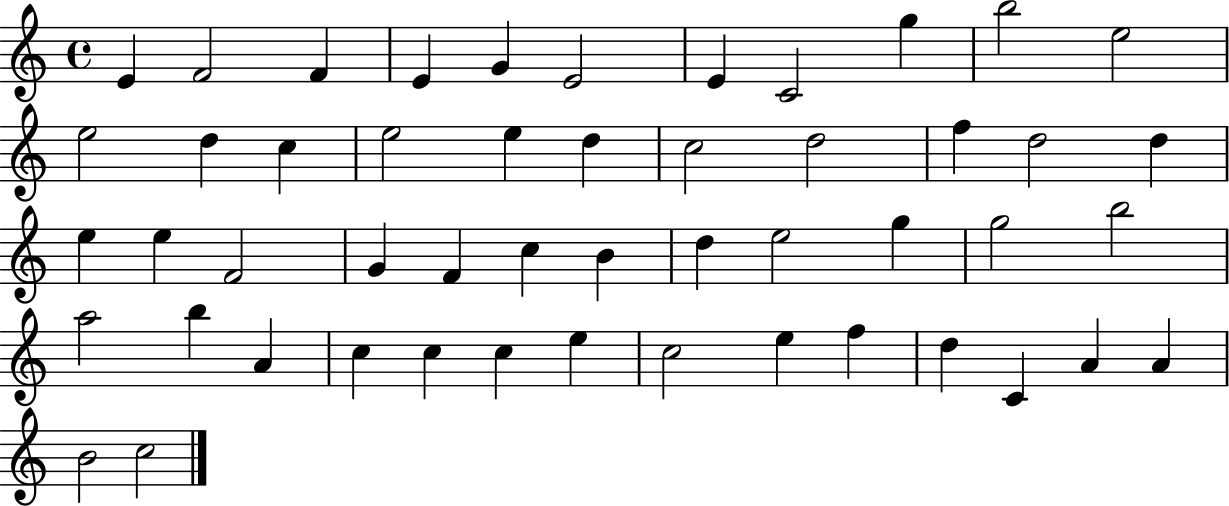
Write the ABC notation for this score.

X:1
T:
M:C
L:1/8
K:C
E2 F4 F2 | E2 G2 E4 | E2 C4 g2 | b4 e4 |
e4 d2 c2 | e4 e2 d2 | c4 d4 | f2 d4 d2 |
e2 e2 F4 | G2 F2 c2 B2 | d2 e4 g2 | g4 b4 |
a4 b2 A2 | c2 c2 c2 e2 | c4 e2 f2 | d2 C2 A2 A2 |
B4 c4 |]